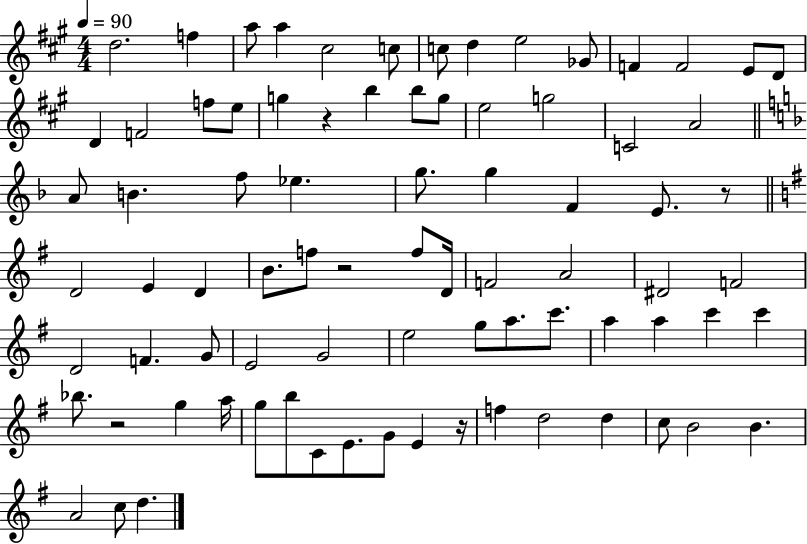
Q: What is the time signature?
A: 4/4